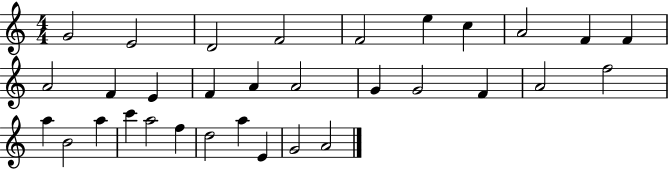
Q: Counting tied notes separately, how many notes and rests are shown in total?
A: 32